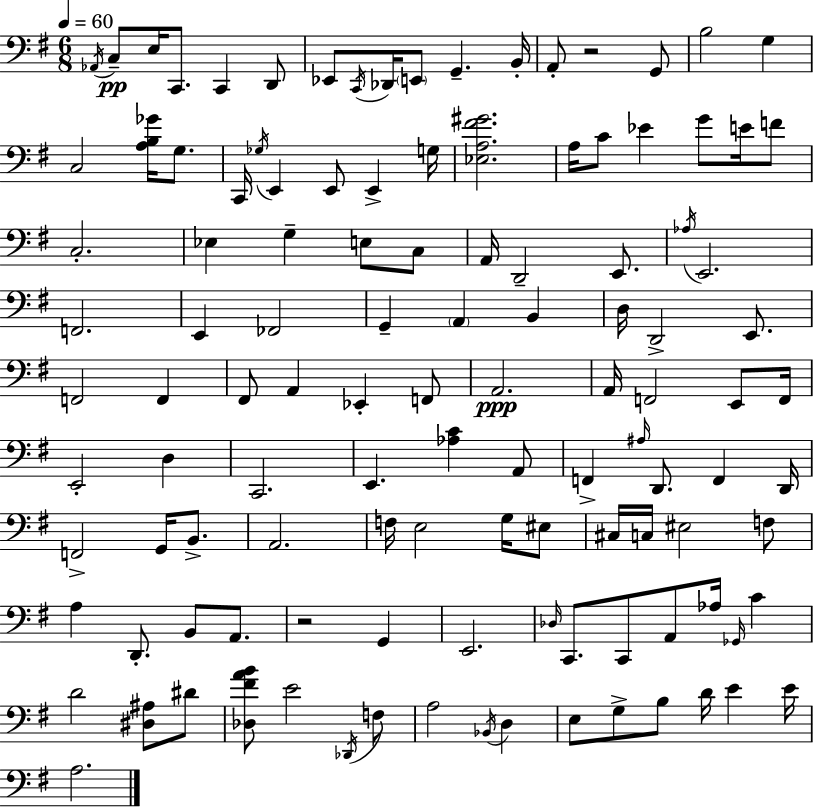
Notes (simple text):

{Ab2/s} C3/e E3/s C2/e. C2/q D2/e Eb2/e {C2/s} Db2/s E2/e G2/q. B2/s A2/e R/h G2/e B3/h G3/q C3/h [A3,B3,Gb4]/s G3/e. C2/s {Gb3/s} E2/q E2/e E2/q G3/s [Eb3,A3,F#4,G#4]/h. A3/s C4/e Eb4/q G4/e E4/s F4/e C3/h. Eb3/q G3/q E3/e C3/e A2/s D2/h E2/e. {Ab3/s} E2/h. F2/h. E2/q Fb2/h G2/q A2/q B2/q D3/s D2/h E2/e. F2/h F2/q F#2/e A2/q Eb2/q F2/e A2/h. A2/s F2/h E2/e F2/s E2/h D3/q C2/h. E2/q. [Ab3,C4]/q A2/e F2/q {A#3/s} D2/e. F2/q D2/s F2/h G2/s B2/e. A2/h. F3/s E3/h G3/s E#3/e C#3/s C3/s E#3/h F3/e A3/q D2/e. B2/e A2/e. R/h G2/q E2/h. {Db3/s} C2/e. C2/e A2/e Ab3/s {Gb2/s} C4/q D4/h [D#3,A#3]/e D#4/e [Db3,F#4,A4,B4]/e E4/h {Db2/s} F3/e A3/h {Bb2/s} D3/q E3/e G3/e B3/e D4/s E4/q E4/s A3/h.